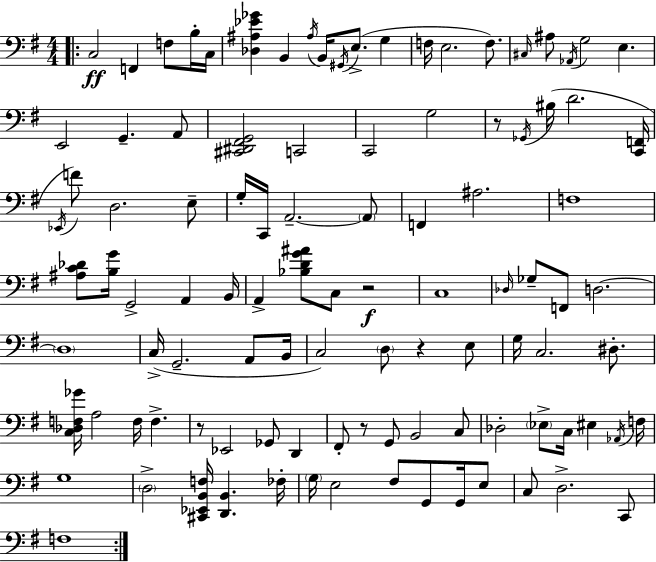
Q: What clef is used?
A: bass